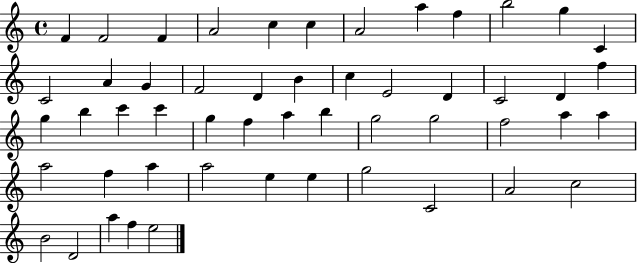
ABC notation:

X:1
T:
M:C
L:1/8
K:C
F2 F4 F2 | A4 c2 c2 | A4 a2 f2 | b4 g2 C2 |
C4 A2 G2 | F4 D2 B2 | c2 E4 D2 | C4 D2 f2 |
g2 b2 c'2 c'2 | g2 f2 a2 b2 | g4 g4 | f4 a2 a2 |
a4 f2 a2 | a4 e2 e2 | g4 C4 | A4 c4 |
B4 D4 | a2 f2 e4 |]